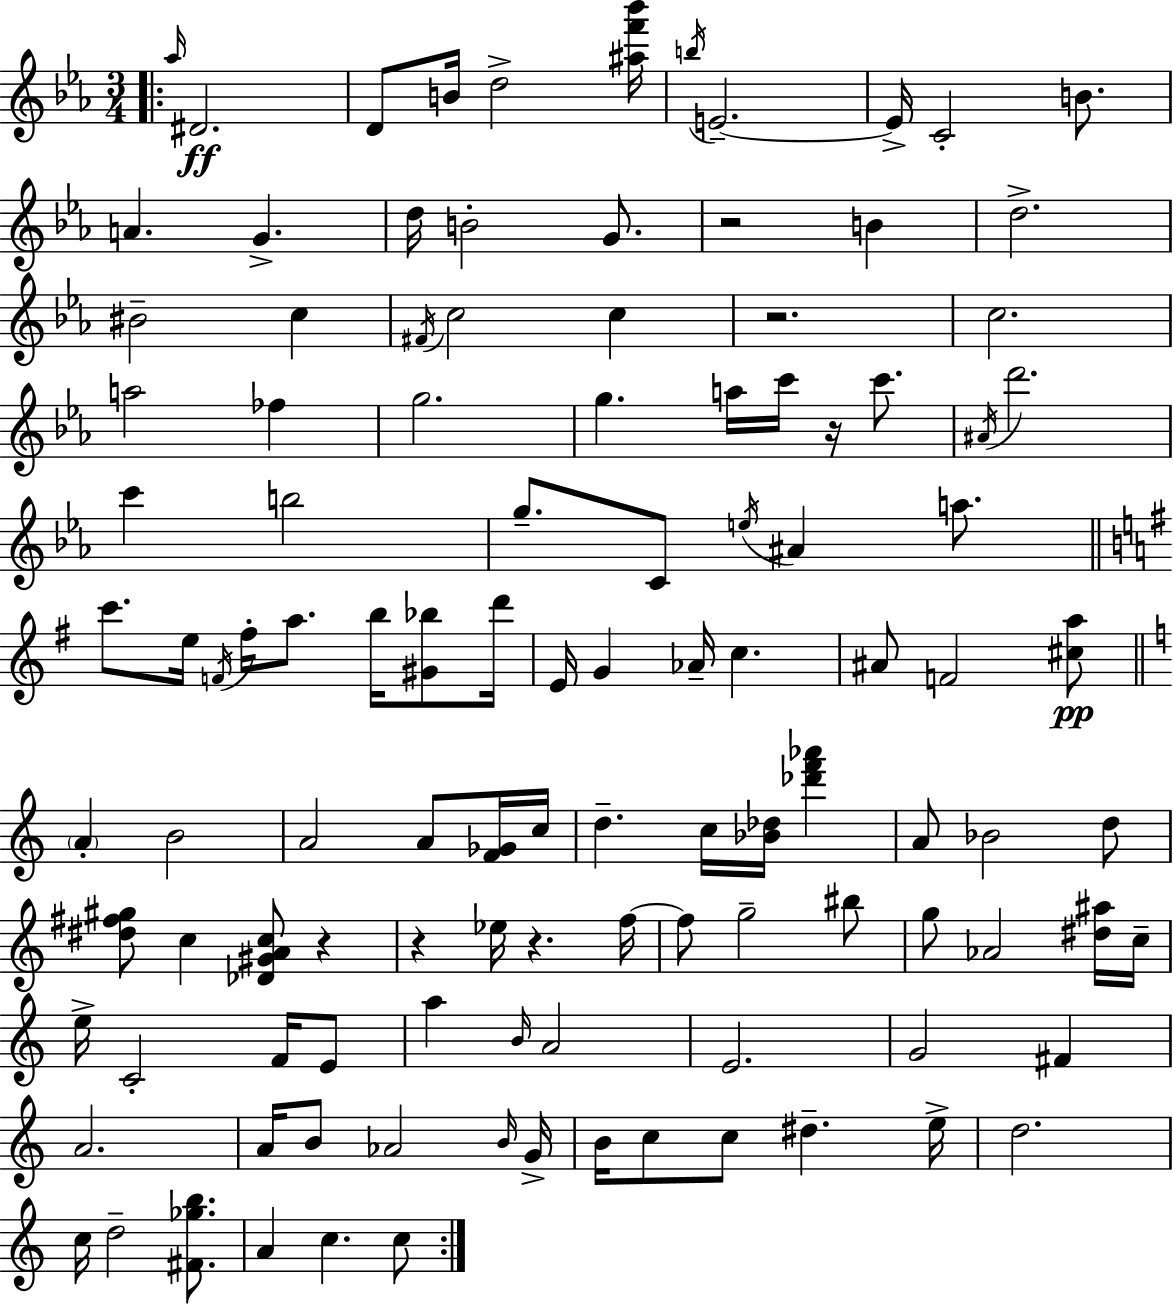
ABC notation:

X:1
T:
M:3/4
L:1/8
K:Eb
|: {a/2} !ff!^D6 | D =B/2 !accent!d4 [^af'_b']/2 | {/=b/2} !tenuto!=E6- | !accent!=E/2 .C4 =B3/2 |
=A3 !accent!G3 | d/2 .=B4 G3/2 | z4 =B2 | !accent!d6 |
!tenuto!^B4 c2 | {/^F/2} c4 c2 | z6 | c6 |
=a4 _f2 | g6 | g3 =a/2 c'/2 z/2 c'3/2 | {/^A/2} d'6 |
c'2 =b4 | !tenuto!g3/2 C {/=e/2} ^A2 =a3/2 ||
K:Em
c'3/2 e/2 {/=F/2} .^f/2 a3/2 b/2 [^G_b] d'/2 | E/2 G2 !tenuto!_A/2 c3 | ^A =F4 !pp![^c=a] ||
K:Am
.A2 B4 | A4 A [F_G]/2 c/2 | !tenuto!d3 c/2 [_B_d]/2 [_d'f'_a']2 | A _B4 d |
[^d^f^g] c2 [_D^GAc] z2 | z2 _e/2 z3 f/2- | f !tenuto!g4 ^b | g _A4 [^d^a]/2 !tenuto!c/2 |
!accent!e/2 .C4 F/2 E | a2 {B/2} A4 | E6 | G4 ^F2 |
A6 | A/2 B _A4 {B/2} !accent!G/2 | B/2 c c !tenuto!^d3 !accent!e/2 | d6 |
c/2 !tenuto!d4 [^F_gb]3/2 | A2 c3 c :|